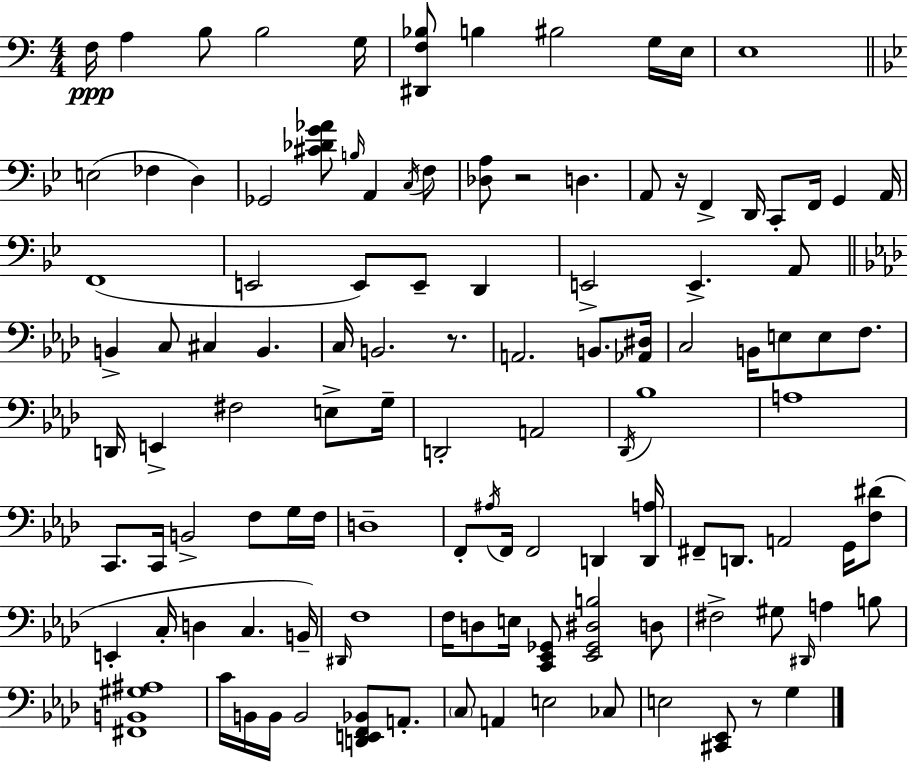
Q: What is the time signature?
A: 4/4